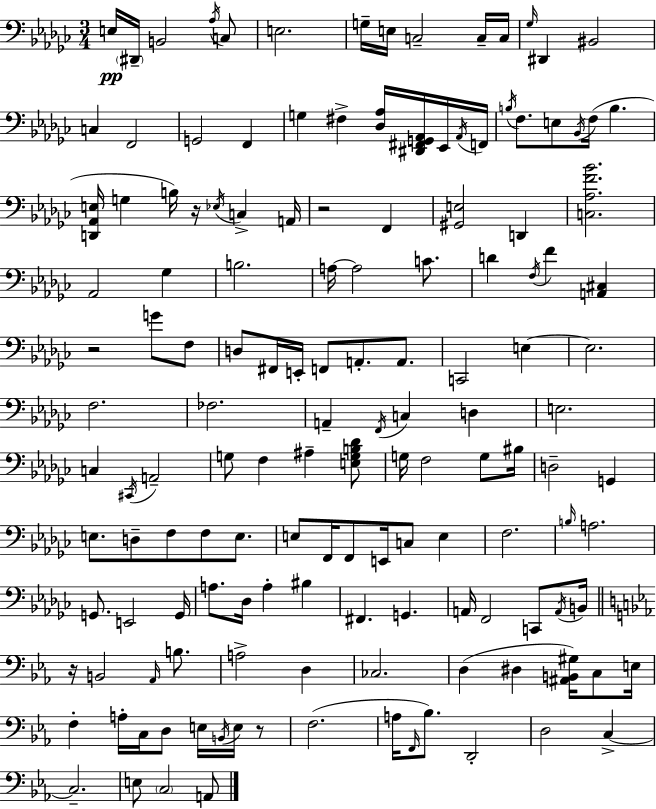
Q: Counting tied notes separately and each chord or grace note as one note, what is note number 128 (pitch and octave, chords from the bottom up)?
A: E3